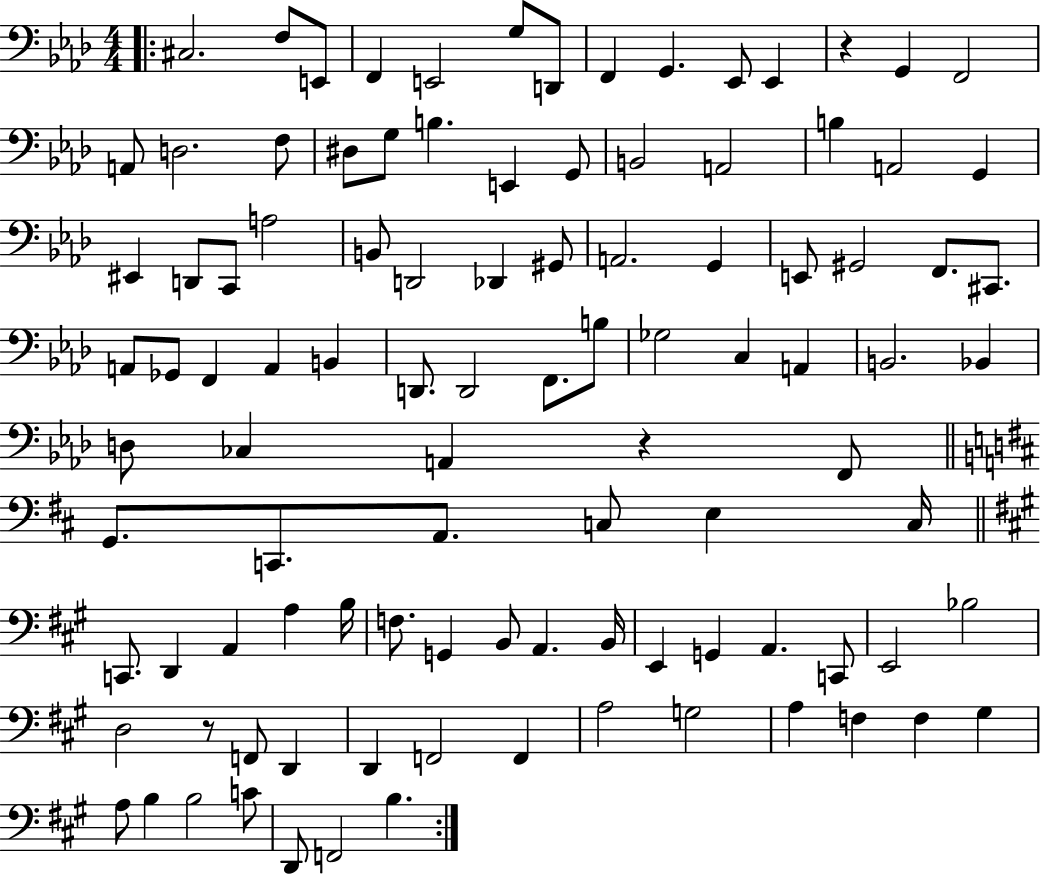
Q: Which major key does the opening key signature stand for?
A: Ab major